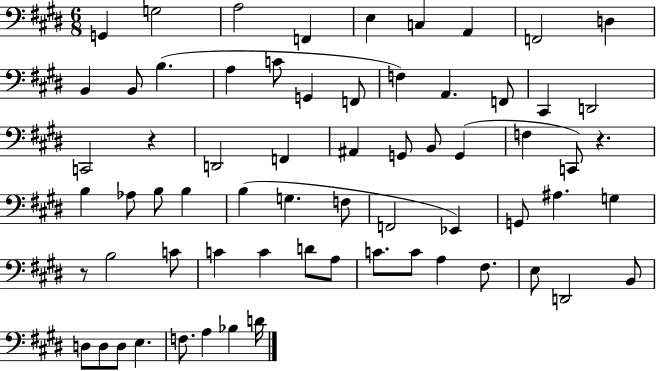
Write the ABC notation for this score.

X:1
T:
M:6/8
L:1/8
K:E clef=bass
=G,,2 =G,4 | A,4 =F,,2 | E,2 =C,2 A,,2 | =F,,4 =D,2 |
B,,2 B,, (B,3 | A,2 =C =G,,2 =F,, | =F,2) A,,3 =F,, | C,,2 =D,,4 |
=C,,4 z2 | =D,,4 =F,,2 | ^A,,2 =G,, B,, (=G,,2 | =F,2 =C,,) z3 |
B,2 _A, B, B,2 | (B,2 =G,3 =F, | =F,,4 _E,,2) | =G,, ^A,3 =G,2 |
z B,4 =C | =C2 =C2 =D A, | =C3/2 =C A,2 F,3/2 | E, =D,,4 B,, |
=D, =D, =D, E,3 | =F,3/2 A,2 _B,2 =D/2 |]